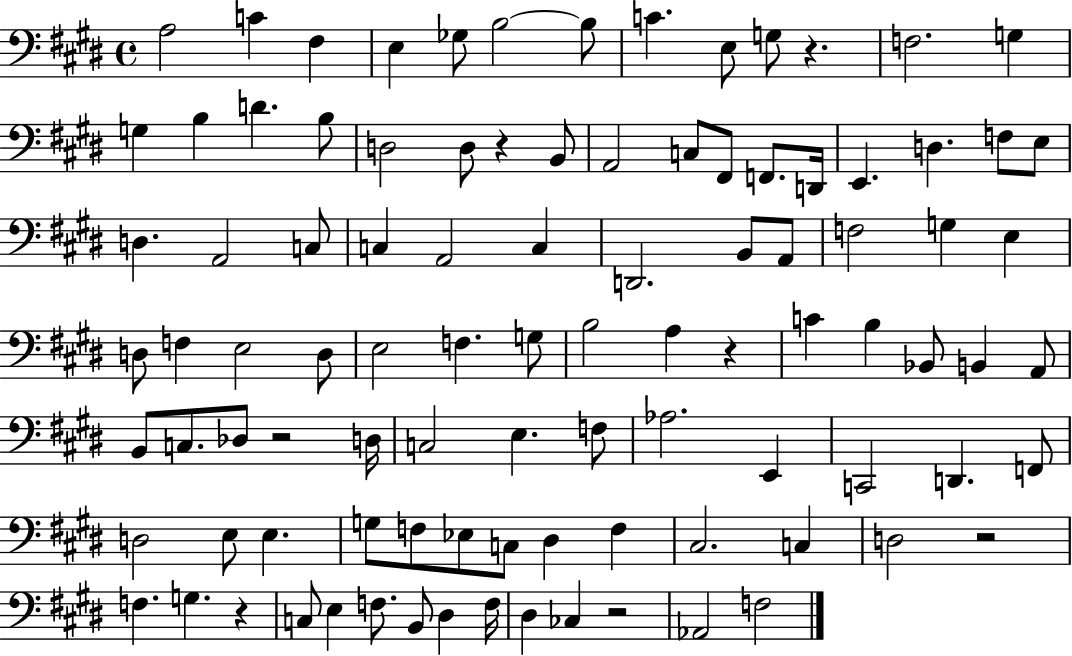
X:1
T:
M:C
L:1/8
K:E clef=bass
A,4 =C2 F,2 | E,2 _G, B,4- B, | =C3 E, =G, z3 | =F,6 =G,2 |
=G,2 B,2 =D3 B, | =D,4 =D, z2 B,, | A,,4 =C, F,, =F,,3/2 =D,,/2 | E,,3 =D,3 =F, E, |
=D,3 A,,4 =C, | =C,2 A,,4 =C,2 | =D,,6 B,, A,, | =F,4 =G,2 E,2 |
=D, =F,2 E,4 =D, | E,4 =F,3 =G, | B,4 A,2 z2 | =C2 B,2 _B,, =B,,2 A,, |
B,, =C,3/2 _D, z4 =D,/2 | =C,4 E,3 =F, | _A,6 E,,2 | =C,,4 =D,,3 =F,, |
=D,4 E, E,3 | =G, =F, _E, =C, D,2 =F,2 | C,6 =C,2 | =D,4 z4 |
=F,3 =G,3 z2 | =C, E,2 =F,3/2 B,, D,2 =F,/2 | D,2 _C,2 z4 | _A,,4 =F,4 |]